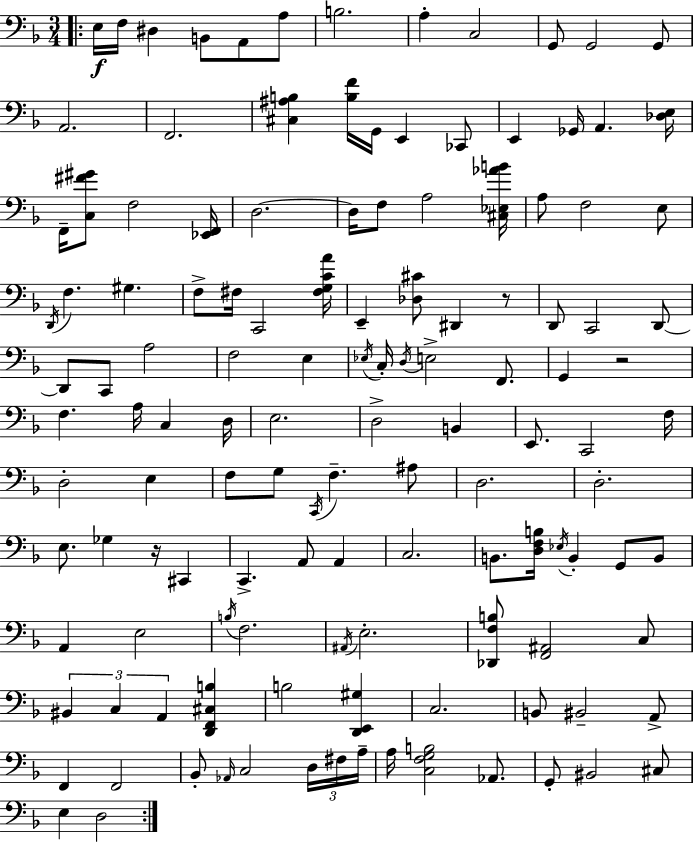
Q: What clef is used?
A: bass